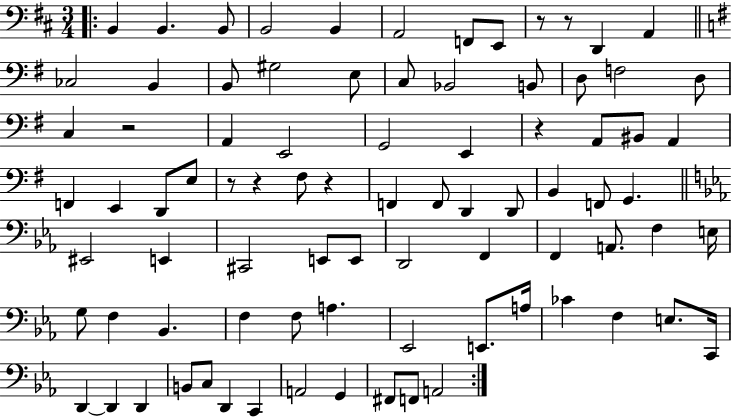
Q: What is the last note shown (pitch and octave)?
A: A2